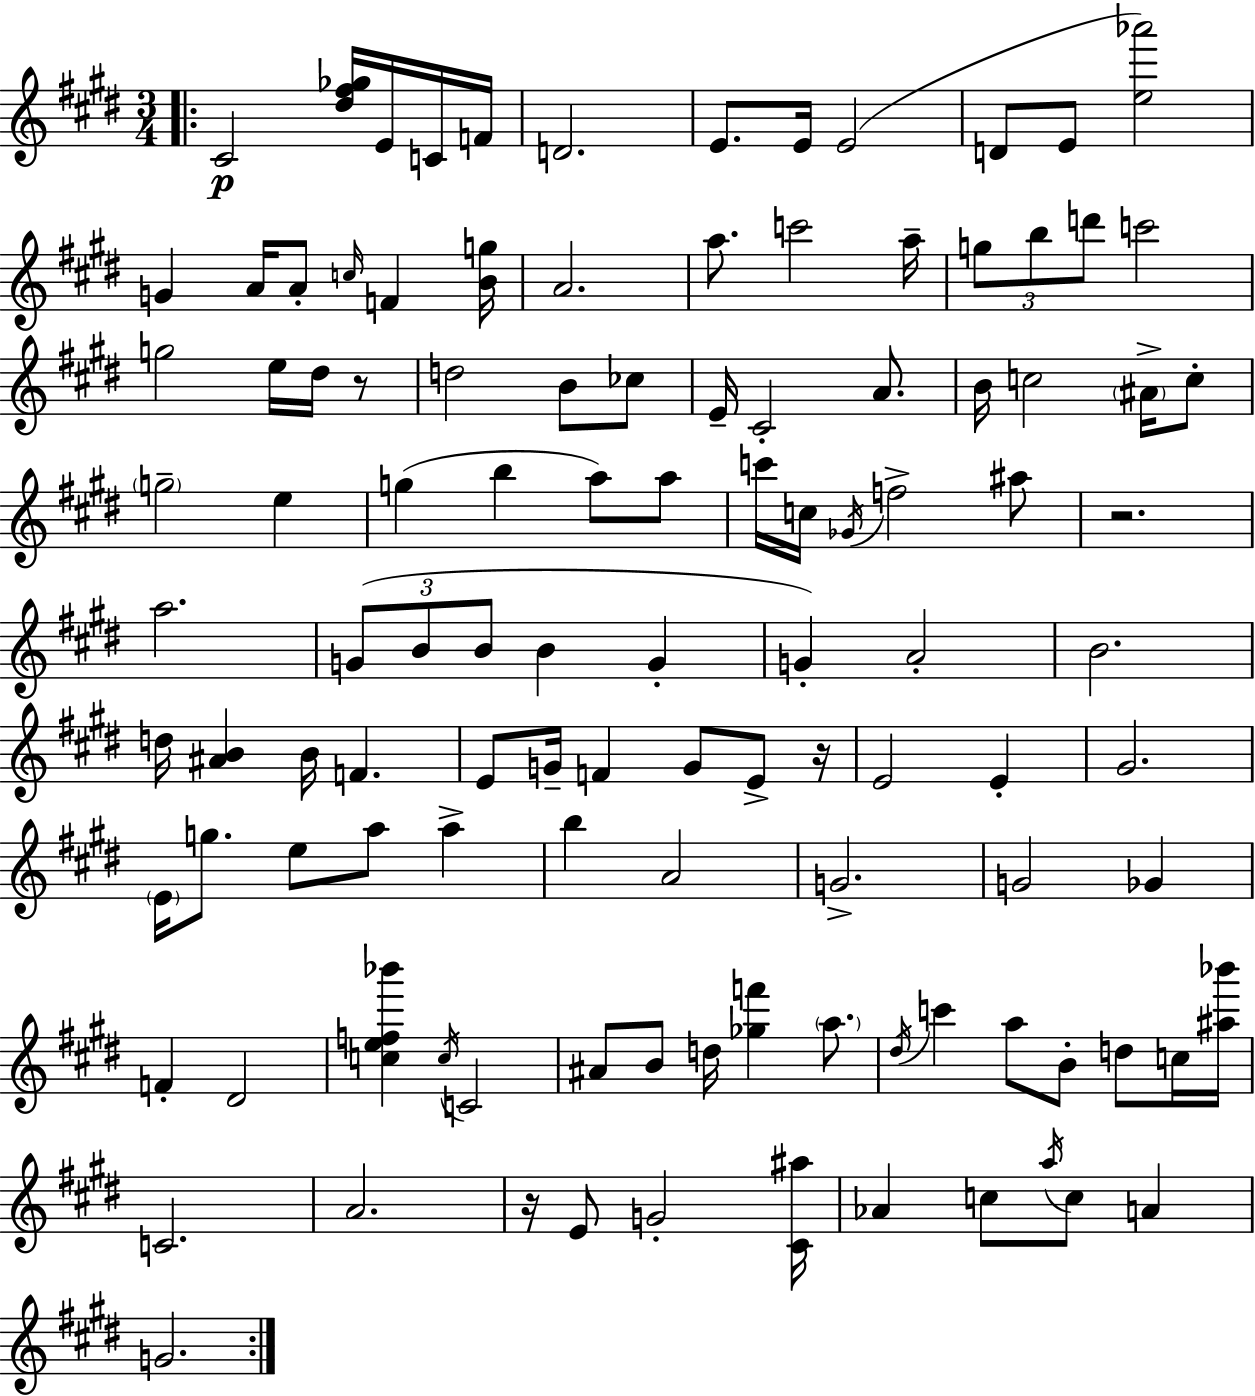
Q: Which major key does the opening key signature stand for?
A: E major